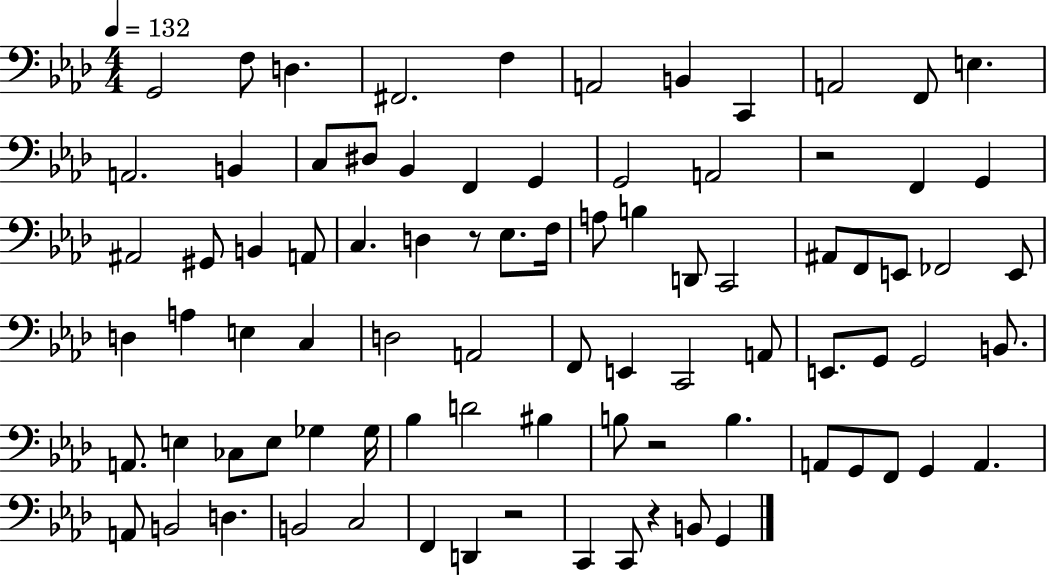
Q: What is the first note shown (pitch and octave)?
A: G2